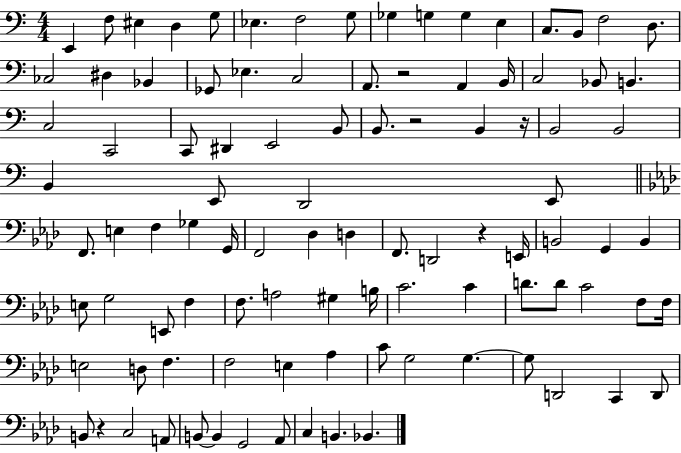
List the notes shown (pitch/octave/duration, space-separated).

E2/q F3/e E#3/q D3/q G3/e Eb3/q. F3/h G3/e Gb3/q G3/q G3/q E3/q C3/e. B2/e F3/h D3/e. Cb3/h D#3/q Bb2/q Gb2/e Eb3/q. C3/h A2/e. R/h A2/q B2/s C3/h Bb2/e B2/q. C3/h C2/h C2/e D#2/q E2/h B2/e B2/e. R/h B2/q R/s B2/h B2/h B2/q E2/e D2/h E2/e F2/e. E3/q F3/q Gb3/q G2/s F2/h Db3/q D3/q F2/e. D2/h R/q E2/s B2/h G2/q B2/q E3/e G3/h E2/e F3/q F3/e. A3/h G#3/q B3/s C4/h. C4/q D4/e. D4/e C4/h F3/e F3/s E3/h D3/e F3/q. F3/h E3/q Ab3/q C4/e G3/h G3/q. G3/e D2/h C2/q D2/e B2/e R/q C3/h A2/e B2/e B2/q G2/h Ab2/e C3/q B2/q. Bb2/q.